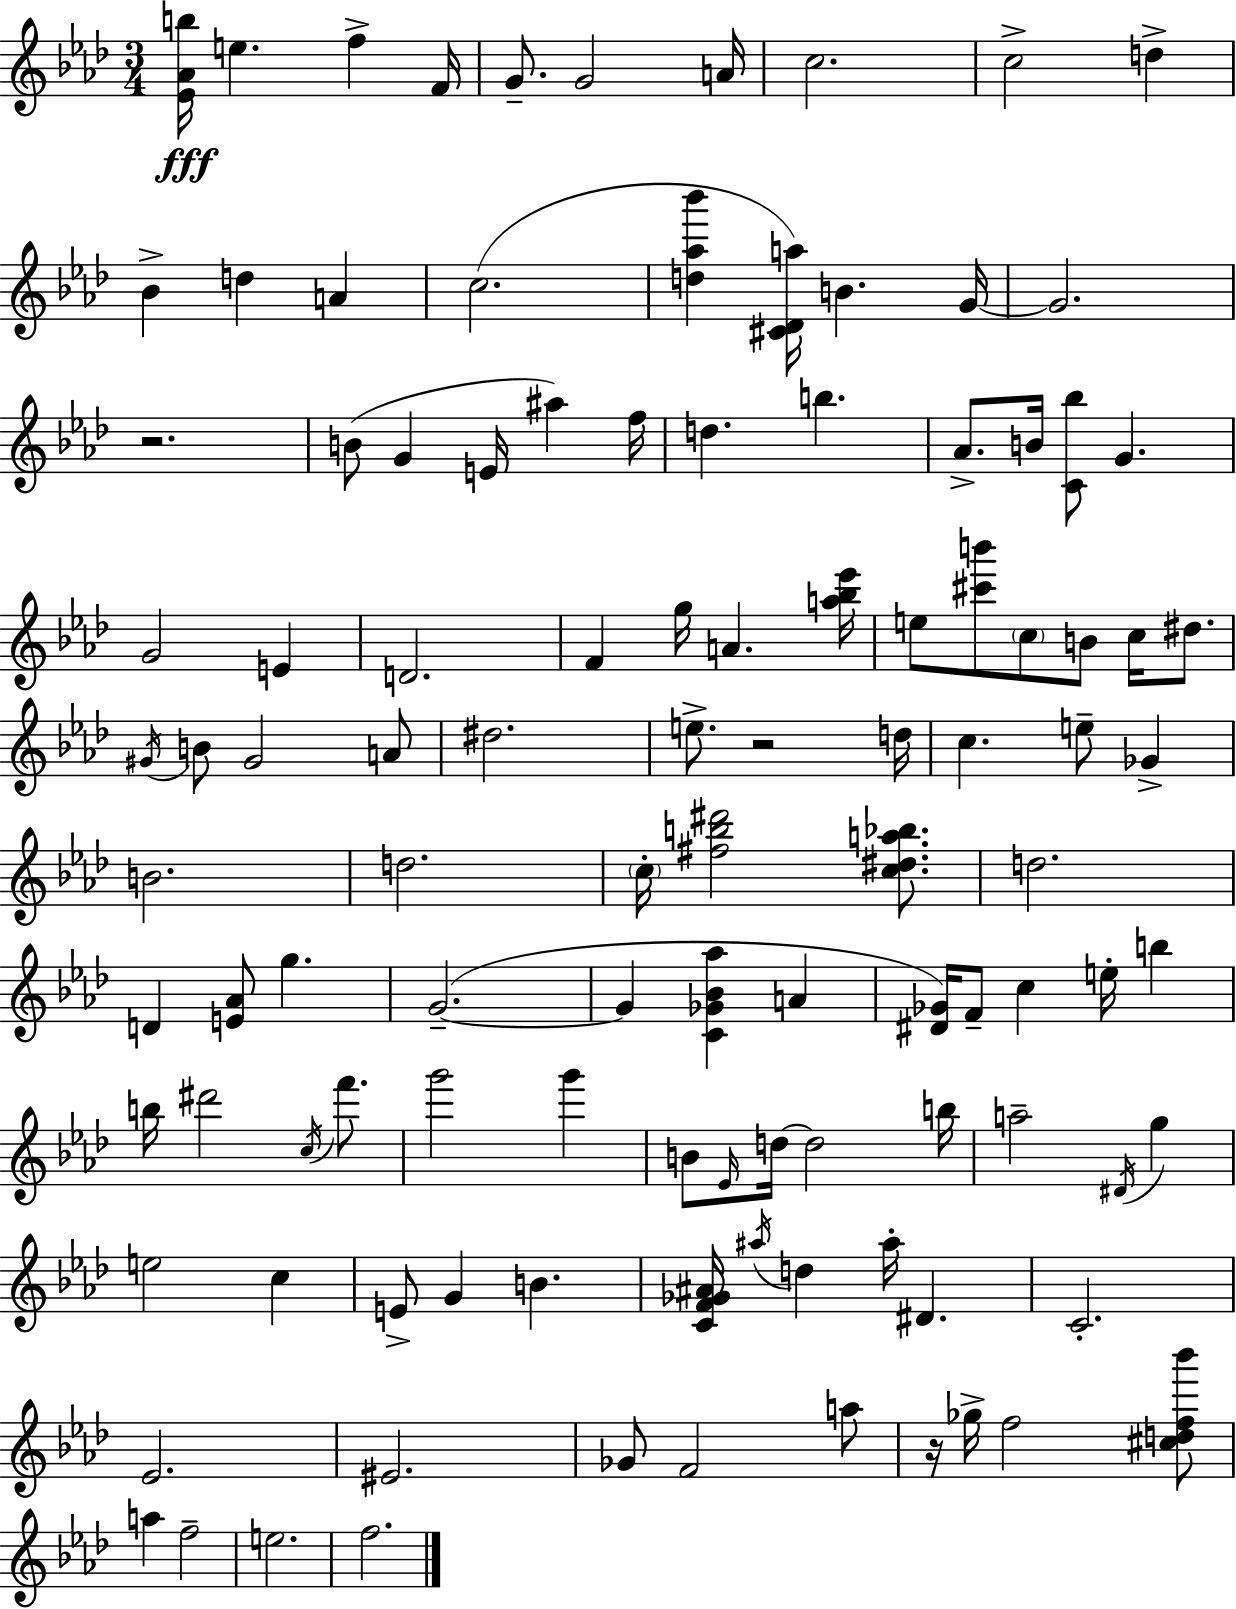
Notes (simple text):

[Eb4,Ab4,B5]/s E5/q. F5/q F4/s G4/e. G4/h A4/s C5/h. C5/h D5/q Bb4/q D5/q A4/q C5/h. [D5,Ab5,Bb6]/q [C#4,Db4,A5]/s B4/q. G4/s G4/h. R/h. B4/e G4/q E4/s A#5/q F5/s D5/q. B5/q. Ab4/e. B4/s [C4,Bb5]/e G4/q. G4/h E4/q D4/h. F4/q G5/s A4/q. [A5,Bb5,Eb6]/s E5/e [C#6,B6]/e C5/e B4/e C5/s D#5/e. {G#4/s} B4/e G#4/h A4/e D#5/h. E5/e. R/h D5/s C5/q. E5/e Gb4/q B4/h. D5/h. C5/s [F#5,B5,D#6]/h [C5,D#5,A5,Bb5]/e. D5/h. D4/q [E4,Ab4]/e G5/q. G4/h. G4/q [C4,Gb4,Bb4,Ab5]/q A4/q [D#4,Gb4]/s F4/e C5/q E5/s B5/q B5/s D#6/h {C5/s} F6/e. G6/h G6/q B4/e {Eb4/s} D5/s D5/h B5/s A5/h {D#4/s} G5/q E5/h C5/q E4/e G4/q B4/q. [C4,F4,Gb4,A#4]/s {A#5/s} D5/q A#5/s D#4/q. C4/h. Eb4/h. E#4/h. Gb4/e F4/h A5/e R/s Gb5/s F5/h [C#5,D5,F5,Bb6]/e A5/q F5/h E5/h. F5/h.